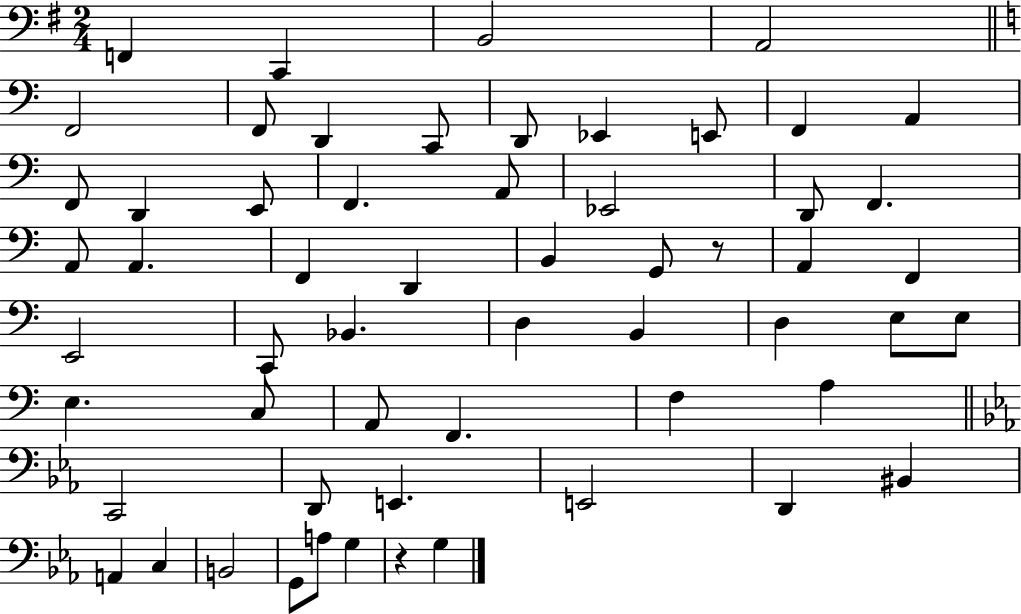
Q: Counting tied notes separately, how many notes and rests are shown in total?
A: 58